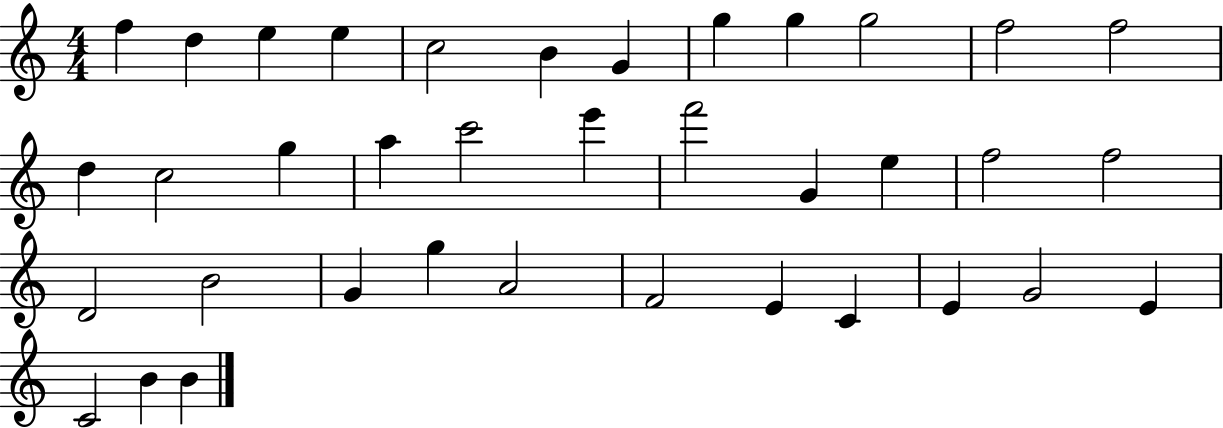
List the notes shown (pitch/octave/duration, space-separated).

F5/q D5/q E5/q E5/q C5/h B4/q G4/q G5/q G5/q G5/h F5/h F5/h D5/q C5/h G5/q A5/q C6/h E6/q F6/h G4/q E5/q F5/h F5/h D4/h B4/h G4/q G5/q A4/h F4/h E4/q C4/q E4/q G4/h E4/q C4/h B4/q B4/q